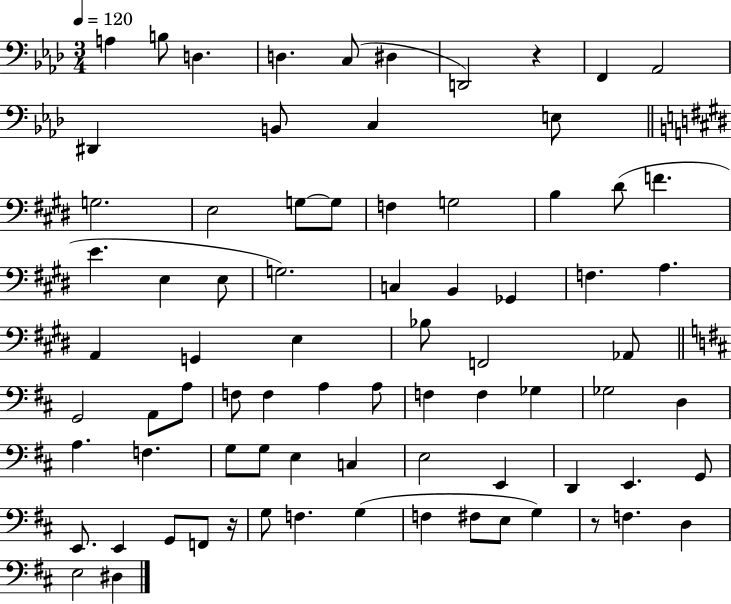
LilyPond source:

{
  \clef bass
  \numericTimeSignature
  \time 3/4
  \key aes \major
  \tempo 4 = 120
  a4 b8 d4. | d4. c8( dis4 | d,2) r4 | f,4 aes,2 | \break dis,4 b,8 c4 e8 | \bar "||" \break \key e \major g2. | e2 g8~ g8 | f4 g2 | b4 dis'8( f'4. | \break e'4. e4 e8 | g2.) | c4 b,4 ges,4 | f4. a4. | \break a,4 g,4 e4 | bes8 f,2 aes,8 | \bar "||" \break \key b \minor g,2 a,8 a8 | f8 f4 a4 a8 | f4 f4 ges4 | ges2 d4 | \break a4. f4. | g8 g8 e4 c4 | e2 e,4 | d,4 e,4. g,8 | \break e,8. e,4 g,8 f,8 r16 | g8 f4. g4( | f4 fis8 e8 g4) | r8 f4. d4 | \break e2 dis4 | \bar "|."
}